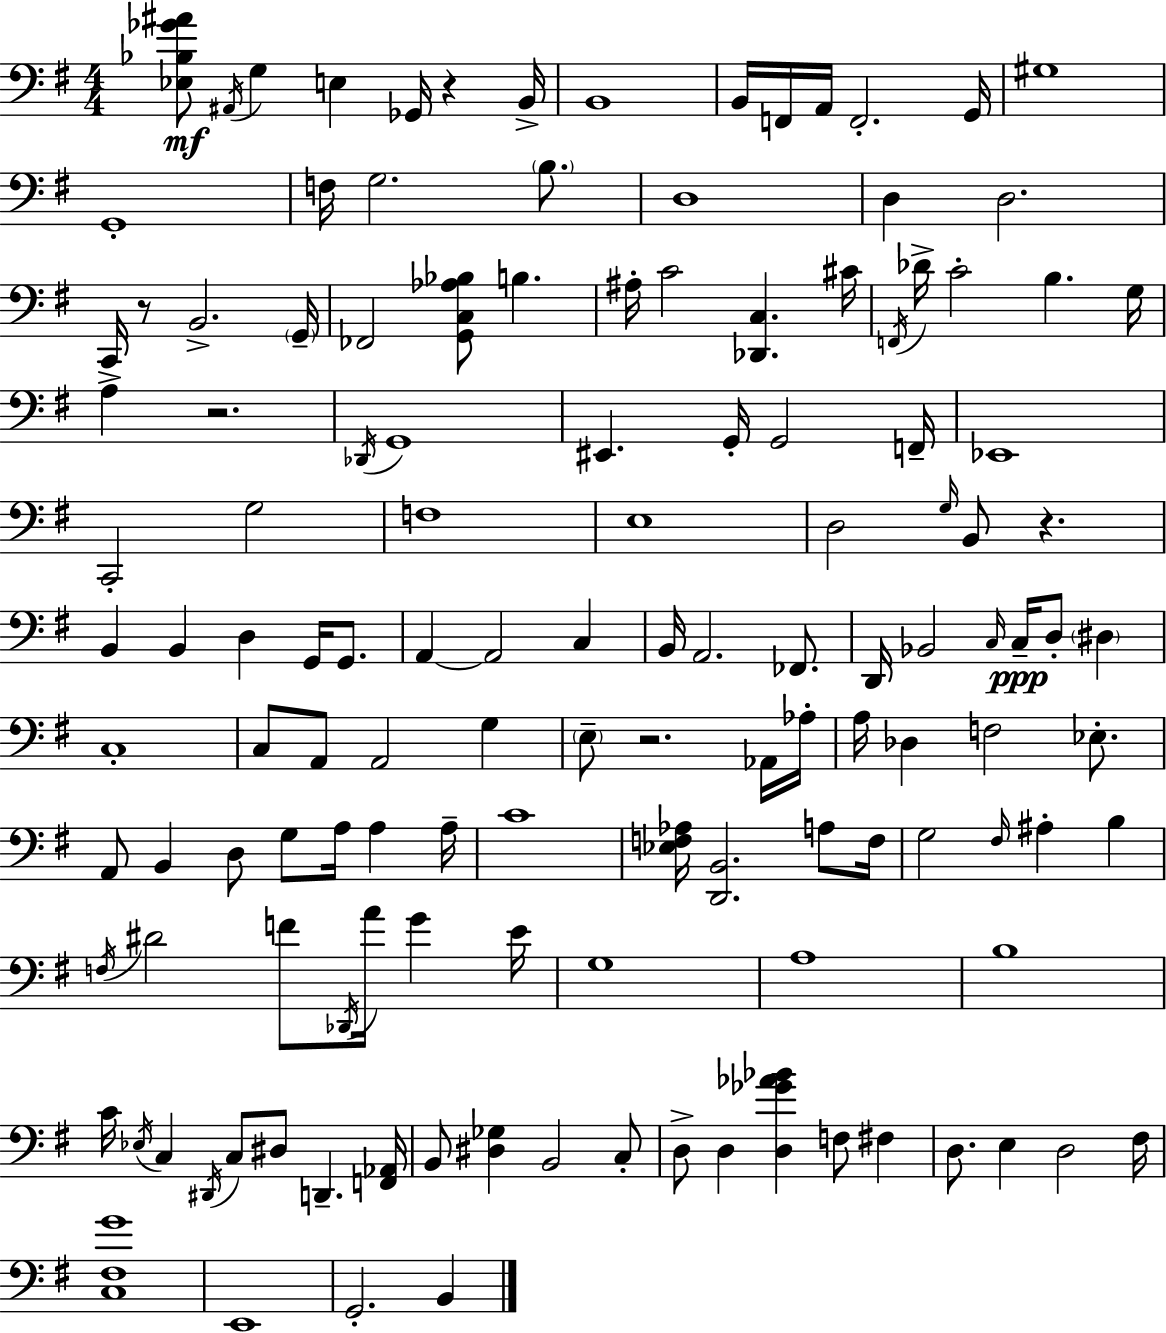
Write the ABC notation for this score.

X:1
T:
M:4/4
L:1/8
K:G clef=bass
!mf![_E,_B,_G^A] {/^A,,/2} =G,2 =E,2 _G,,/2 z2 !accent!=B,,/2 | B,,8 | B,,/2 =F,,/2 A,,/2 .=F,,6 G,,/2 | ^G,8 |
.G,,8 | =F,/2 G,6 B,3/2 | D,8 | D,2 D,6 |
!accent!C,,/2 z !accent!B,,6 !tenuto!G,,/2 | _F,,4 [G,,C,_A,_B,] =B,3 | .^A,/2 C4 [_D,,C,]3 ^C/2 | {/=F,,/2} !accent!_D/2 .C4 B,3 G,/2 |
A,2 z6 | {/_D,,/2} G,,8 | ^E,,3 .G,,/2 G,,4 !tenuto!=F,,/2 | _E,,8 |
.C,,4 G,4 | =F,8 | E,8 | D,4 {G,/2} B,, z3 |
B,,2 B,,2 D,2 G,,/2 G,,3/2 | A,,2- A,,4 C,2 | B,,/2 A,,6 _F,,3/2 | D,,/2 _B,,4 {C,/2} !ppp!!tenuto!C,/2 .D, ^D,2 |
.C,8 | C, A,, A,,4 G,2 | !tenuto!E, z6 _A,,/2 ._A,/2 | A,/2 _D,2 =F,4 ._E,3/2 |
A,, B,,2 D, G, A,/2 A,2 !tenuto!A,/2 | C8 | [_E,=F,_A,]/2 [D,,B,,]6 =A, =F,/2 | G,4 {F,/2} .^A,2 B,2 |
{/=F,/2} ^D4 =F {/_D,,/2} A/2 G2 E/2 | G,8 | A,8 | B,8 |
C/2 {/_E,/2} C,2 {/^D,,/2} C, ^D, !tenuto!=D,,3 [=F,,_A,,]/2 | B,, [^D,_G,]2 B,,4 .C, | !accent!D, D,2 [D,_G_A_B]2 =F, ^F,2 | D,3/2 E,2 D,4 F,/2 |
[C,F,G]8 | E,,8 | .G,,6 B,,2 |]